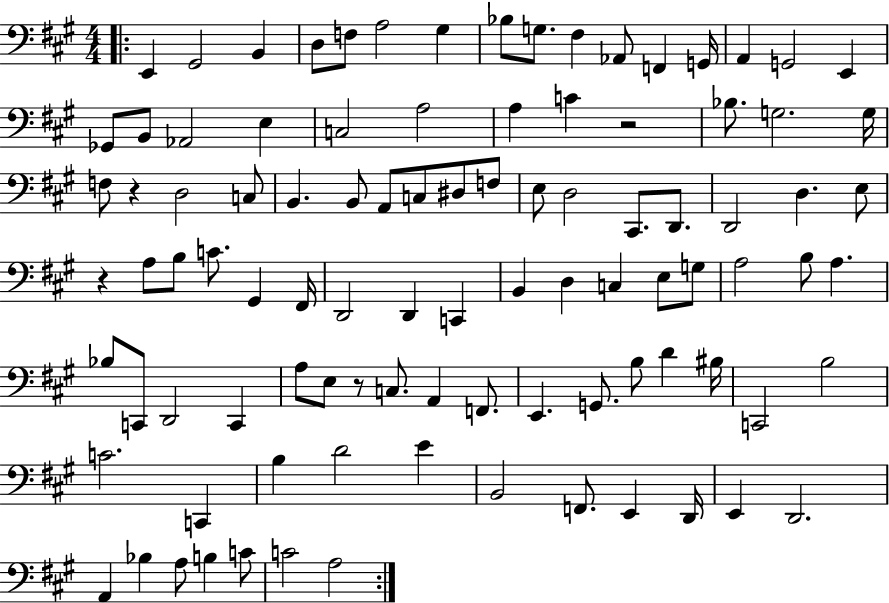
{
  \clef bass
  \numericTimeSignature
  \time 4/4
  \key a \major
  \repeat volta 2 { \bar ".|:" e,4 gis,2 b,4 | d8 f8 a2 gis4 | bes8 g8. fis4 aes,8 f,4 g,16 | a,4 g,2 e,4 | \break ges,8 b,8 aes,2 e4 | c2 a2 | a4 c'4 r2 | bes8. g2. g16 | \break f8 r4 d2 c8 | b,4. b,8 a,8 c8 dis8 f8 | e8 d2 cis,8. d,8. | d,2 d4. e8 | \break r4 a8 b8 c'8. gis,4 fis,16 | d,2 d,4 c,4 | b,4 d4 c4 e8 g8 | a2 b8 a4. | \break bes8 c,8 d,2 c,4 | a8 e8 r8 c8. a,4 f,8. | e,4. g,8. b8 d'4 bis16 | c,2 b2 | \break c'2. c,4 | b4 d'2 e'4 | b,2 f,8. e,4 d,16 | e,4 d,2. | \break a,4 bes4 a8 b4 c'8 | c'2 a2 | }
}